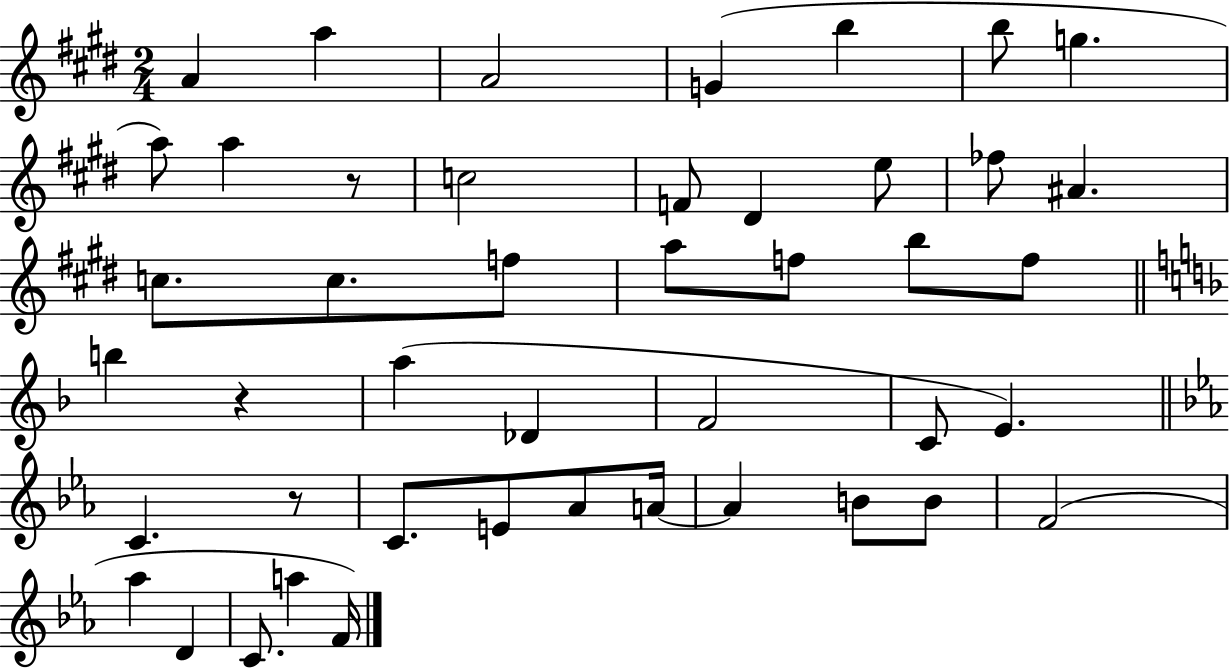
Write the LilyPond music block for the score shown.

{
  \clef treble
  \numericTimeSignature
  \time 2/4
  \key e \major
  a'4 a''4 | a'2 | g'4( b''4 | b''8 g''4. | \break a''8) a''4 r8 | c''2 | f'8 dis'4 e''8 | fes''8 ais'4. | \break c''8. c''8. f''8 | a''8 f''8 b''8 f''8 | \bar "||" \break \key d \minor b''4 r4 | a''4( des'4 | f'2 | c'8 e'4.) | \break \bar "||" \break \key ees \major c'4. r8 | c'8. e'8 aes'8 a'16~ | a'4 b'8 b'8 | f'2( | \break aes''4 d'4 | c'8. a''4 f'16) | \bar "|."
}